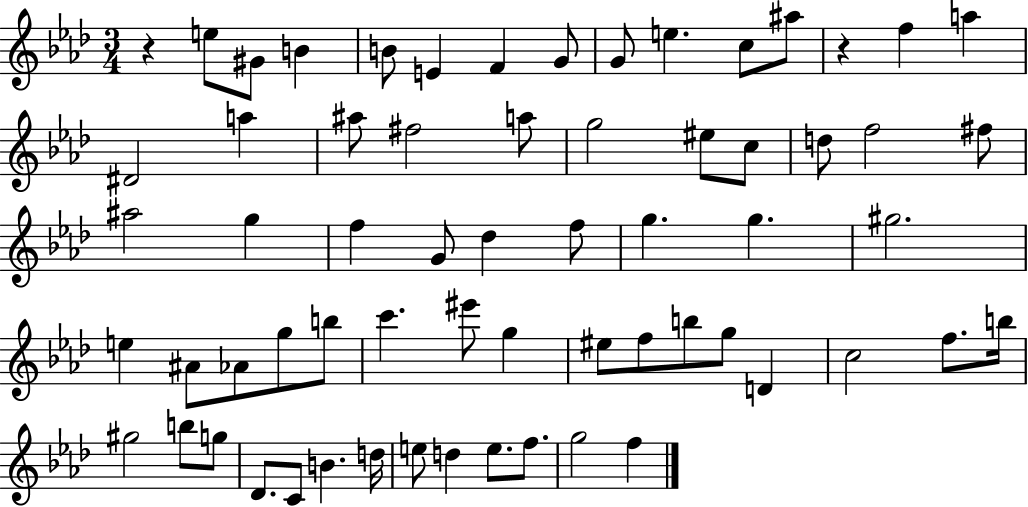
X:1
T:
M:3/4
L:1/8
K:Ab
z2 =e ^G =B2 | =B =E2 F2 G | G =e3 c ^a | z2 f2 =a2 |
^D4 =a2 | ^a ^f4 =a | g4 ^e c | =d f4 ^f |
^a4 g2 | f2 G d2 f | g3 g3 | ^g6 |
=e2 ^A _A g =b | c'3 ^e' g2 | ^e f =b g =D2 | c4 f3/2 =b/2 |
^g4 =b =g | D3/2 C =B3 =d/2 | =e =d2 =e3/2 f3/2 | g4 f2 |]